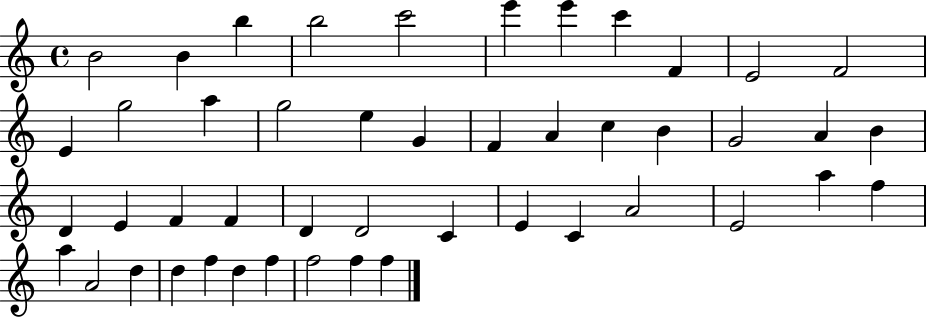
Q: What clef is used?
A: treble